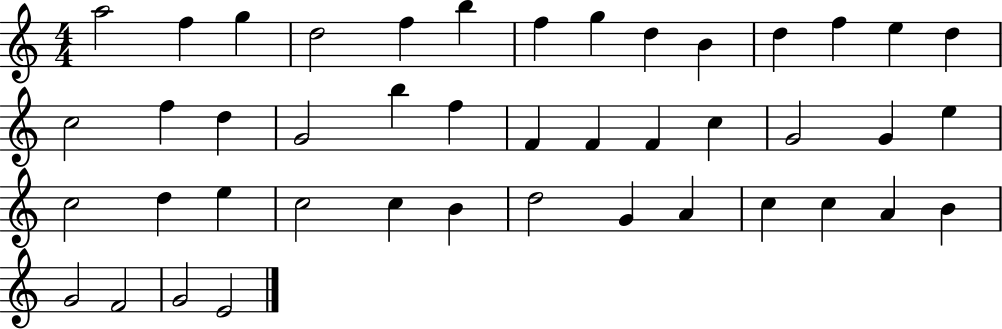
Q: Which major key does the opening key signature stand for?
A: C major